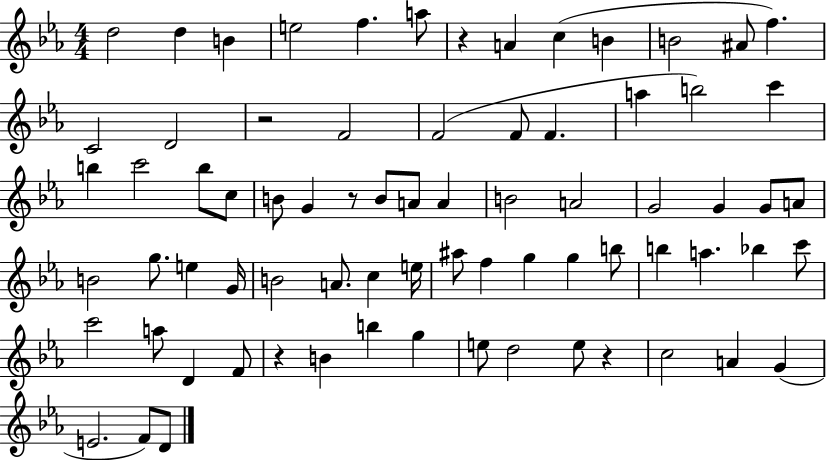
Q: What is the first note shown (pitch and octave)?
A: D5